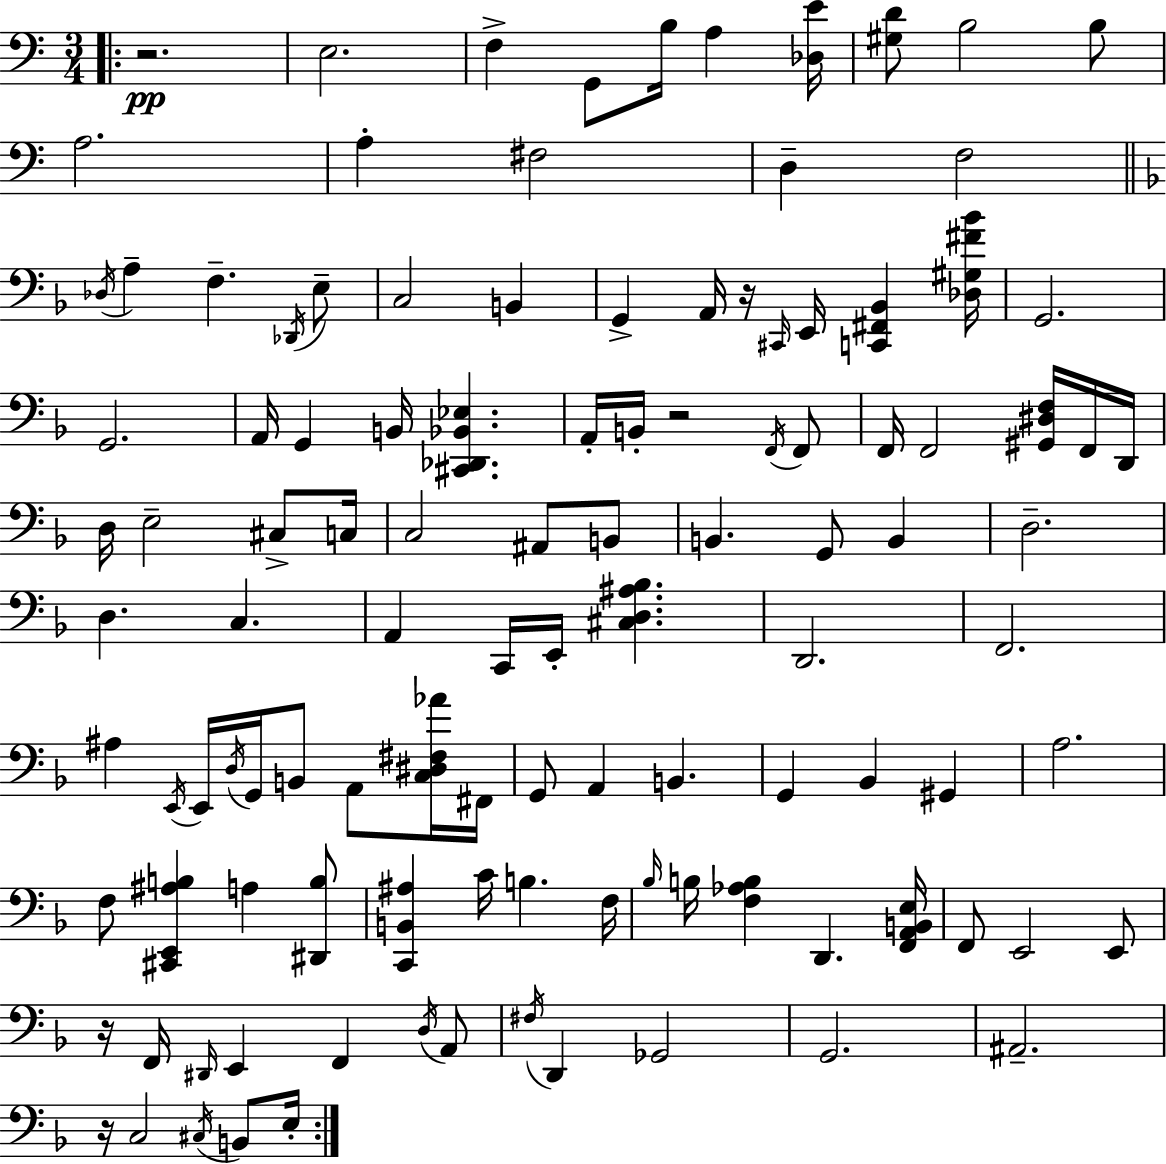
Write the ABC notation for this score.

X:1
T:
M:3/4
L:1/8
K:Am clef=bass
|: !pp!z6 | E,6 | !accent!F,2 G,, B,/2 A,2 [_D,E]/2 | [^G,D] B,4 B, |
A,6 | .A,2 ^F,4 | !tenuto!D,2 F,4 ||
K:F clef=bass
{/_D,/2} !tenuto!A,2 !tenuto!F,3 {/_D,,/2} !tenuto!E, | C,4 =B,,2 | !accent!G,,2 A,,/2 z/2 {^C,,/2} E,,/2 [=C,,^F,,B,,]2 [_D,^G,^FB]/2 | G,,6 |
G,,6 | A,,/2 G,,2 =B,,/2 [^C,,_D,,_B,,_E,]3 | .A,,/2 .=B,,/2 z4 {/F,,/2} F,, | F,,/2 F,,4 [^G,,^D,F,]/2 F,,/2 =D,,/2 |
D,/2 !tenuto!E,4 !accent!^C, =C,/2 | C,4 ^A,, =B,, | =B,,3 G,, =B,,2 | !tenuto!D,6 |
D,3 C,3 | A,,2 C,,/2 .E,,/2 [^C,D,^A,B,]3 | D,,6 | F,,6 |
^A,2 {/E,,/2} E,,/2 {/D,/2} G,,/2 =B,, =A,, [C,^D,^F,_A]/2 ^F,,/2 | G,, A,,2 =B,,3 | G,,2 B,,2 ^G,,2 | A,6 |
F, [^C,,E,,^A,=B,]2 =A,2 [^D,,=B,] | [C,,=B,,^A,]2 C/2 =B,3 F,/2 | {B,/2} =B,/2 [F,_A,=B,]2 D,,3 [F,,=A,,=B,,E,]/2 | F,, E,,4 E,, |
z/2 F,,/2 {^D,,/2} E,,2 F,,2 {/=D,/2} A,, | {/^F,/2} D,,2 _G,,4 | G,,6 | !tenuto!^A,,6 |
z/2 C,4 {/^C,/2} =B,, .E,/2 :|